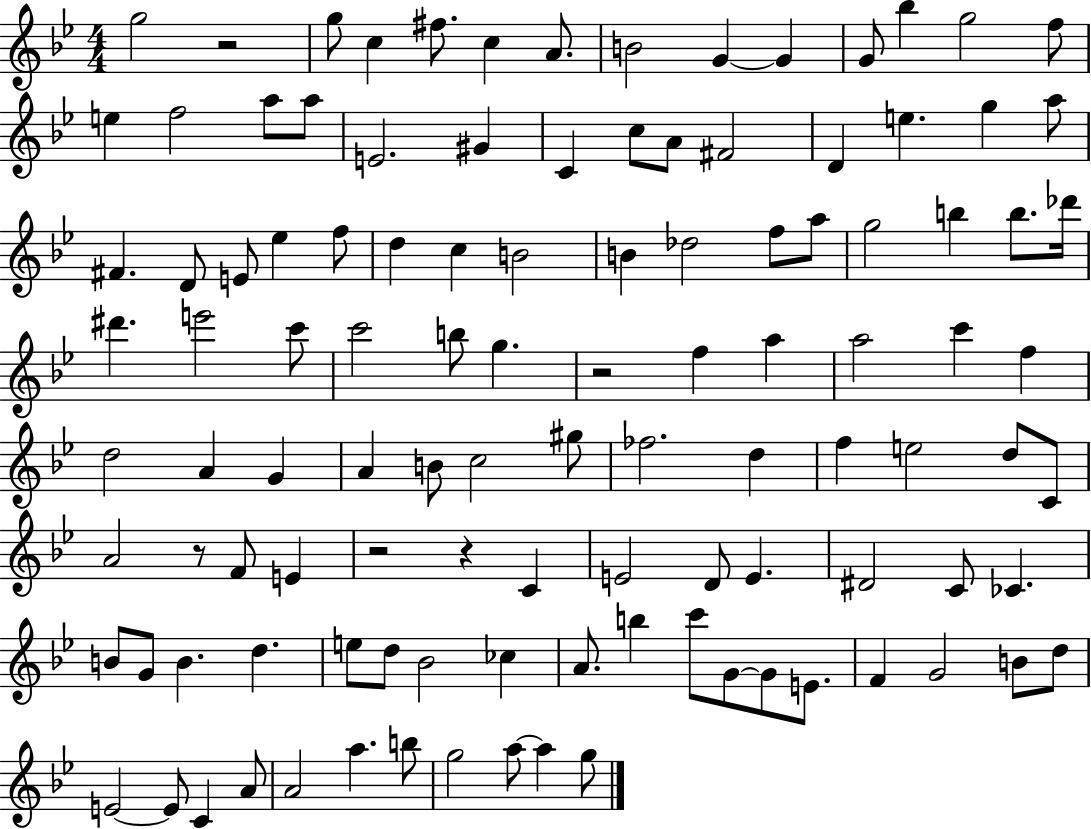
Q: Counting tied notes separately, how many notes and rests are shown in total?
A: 111